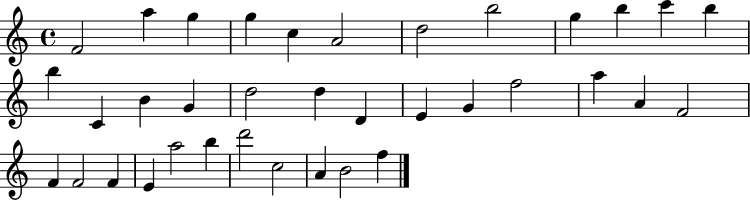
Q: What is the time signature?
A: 4/4